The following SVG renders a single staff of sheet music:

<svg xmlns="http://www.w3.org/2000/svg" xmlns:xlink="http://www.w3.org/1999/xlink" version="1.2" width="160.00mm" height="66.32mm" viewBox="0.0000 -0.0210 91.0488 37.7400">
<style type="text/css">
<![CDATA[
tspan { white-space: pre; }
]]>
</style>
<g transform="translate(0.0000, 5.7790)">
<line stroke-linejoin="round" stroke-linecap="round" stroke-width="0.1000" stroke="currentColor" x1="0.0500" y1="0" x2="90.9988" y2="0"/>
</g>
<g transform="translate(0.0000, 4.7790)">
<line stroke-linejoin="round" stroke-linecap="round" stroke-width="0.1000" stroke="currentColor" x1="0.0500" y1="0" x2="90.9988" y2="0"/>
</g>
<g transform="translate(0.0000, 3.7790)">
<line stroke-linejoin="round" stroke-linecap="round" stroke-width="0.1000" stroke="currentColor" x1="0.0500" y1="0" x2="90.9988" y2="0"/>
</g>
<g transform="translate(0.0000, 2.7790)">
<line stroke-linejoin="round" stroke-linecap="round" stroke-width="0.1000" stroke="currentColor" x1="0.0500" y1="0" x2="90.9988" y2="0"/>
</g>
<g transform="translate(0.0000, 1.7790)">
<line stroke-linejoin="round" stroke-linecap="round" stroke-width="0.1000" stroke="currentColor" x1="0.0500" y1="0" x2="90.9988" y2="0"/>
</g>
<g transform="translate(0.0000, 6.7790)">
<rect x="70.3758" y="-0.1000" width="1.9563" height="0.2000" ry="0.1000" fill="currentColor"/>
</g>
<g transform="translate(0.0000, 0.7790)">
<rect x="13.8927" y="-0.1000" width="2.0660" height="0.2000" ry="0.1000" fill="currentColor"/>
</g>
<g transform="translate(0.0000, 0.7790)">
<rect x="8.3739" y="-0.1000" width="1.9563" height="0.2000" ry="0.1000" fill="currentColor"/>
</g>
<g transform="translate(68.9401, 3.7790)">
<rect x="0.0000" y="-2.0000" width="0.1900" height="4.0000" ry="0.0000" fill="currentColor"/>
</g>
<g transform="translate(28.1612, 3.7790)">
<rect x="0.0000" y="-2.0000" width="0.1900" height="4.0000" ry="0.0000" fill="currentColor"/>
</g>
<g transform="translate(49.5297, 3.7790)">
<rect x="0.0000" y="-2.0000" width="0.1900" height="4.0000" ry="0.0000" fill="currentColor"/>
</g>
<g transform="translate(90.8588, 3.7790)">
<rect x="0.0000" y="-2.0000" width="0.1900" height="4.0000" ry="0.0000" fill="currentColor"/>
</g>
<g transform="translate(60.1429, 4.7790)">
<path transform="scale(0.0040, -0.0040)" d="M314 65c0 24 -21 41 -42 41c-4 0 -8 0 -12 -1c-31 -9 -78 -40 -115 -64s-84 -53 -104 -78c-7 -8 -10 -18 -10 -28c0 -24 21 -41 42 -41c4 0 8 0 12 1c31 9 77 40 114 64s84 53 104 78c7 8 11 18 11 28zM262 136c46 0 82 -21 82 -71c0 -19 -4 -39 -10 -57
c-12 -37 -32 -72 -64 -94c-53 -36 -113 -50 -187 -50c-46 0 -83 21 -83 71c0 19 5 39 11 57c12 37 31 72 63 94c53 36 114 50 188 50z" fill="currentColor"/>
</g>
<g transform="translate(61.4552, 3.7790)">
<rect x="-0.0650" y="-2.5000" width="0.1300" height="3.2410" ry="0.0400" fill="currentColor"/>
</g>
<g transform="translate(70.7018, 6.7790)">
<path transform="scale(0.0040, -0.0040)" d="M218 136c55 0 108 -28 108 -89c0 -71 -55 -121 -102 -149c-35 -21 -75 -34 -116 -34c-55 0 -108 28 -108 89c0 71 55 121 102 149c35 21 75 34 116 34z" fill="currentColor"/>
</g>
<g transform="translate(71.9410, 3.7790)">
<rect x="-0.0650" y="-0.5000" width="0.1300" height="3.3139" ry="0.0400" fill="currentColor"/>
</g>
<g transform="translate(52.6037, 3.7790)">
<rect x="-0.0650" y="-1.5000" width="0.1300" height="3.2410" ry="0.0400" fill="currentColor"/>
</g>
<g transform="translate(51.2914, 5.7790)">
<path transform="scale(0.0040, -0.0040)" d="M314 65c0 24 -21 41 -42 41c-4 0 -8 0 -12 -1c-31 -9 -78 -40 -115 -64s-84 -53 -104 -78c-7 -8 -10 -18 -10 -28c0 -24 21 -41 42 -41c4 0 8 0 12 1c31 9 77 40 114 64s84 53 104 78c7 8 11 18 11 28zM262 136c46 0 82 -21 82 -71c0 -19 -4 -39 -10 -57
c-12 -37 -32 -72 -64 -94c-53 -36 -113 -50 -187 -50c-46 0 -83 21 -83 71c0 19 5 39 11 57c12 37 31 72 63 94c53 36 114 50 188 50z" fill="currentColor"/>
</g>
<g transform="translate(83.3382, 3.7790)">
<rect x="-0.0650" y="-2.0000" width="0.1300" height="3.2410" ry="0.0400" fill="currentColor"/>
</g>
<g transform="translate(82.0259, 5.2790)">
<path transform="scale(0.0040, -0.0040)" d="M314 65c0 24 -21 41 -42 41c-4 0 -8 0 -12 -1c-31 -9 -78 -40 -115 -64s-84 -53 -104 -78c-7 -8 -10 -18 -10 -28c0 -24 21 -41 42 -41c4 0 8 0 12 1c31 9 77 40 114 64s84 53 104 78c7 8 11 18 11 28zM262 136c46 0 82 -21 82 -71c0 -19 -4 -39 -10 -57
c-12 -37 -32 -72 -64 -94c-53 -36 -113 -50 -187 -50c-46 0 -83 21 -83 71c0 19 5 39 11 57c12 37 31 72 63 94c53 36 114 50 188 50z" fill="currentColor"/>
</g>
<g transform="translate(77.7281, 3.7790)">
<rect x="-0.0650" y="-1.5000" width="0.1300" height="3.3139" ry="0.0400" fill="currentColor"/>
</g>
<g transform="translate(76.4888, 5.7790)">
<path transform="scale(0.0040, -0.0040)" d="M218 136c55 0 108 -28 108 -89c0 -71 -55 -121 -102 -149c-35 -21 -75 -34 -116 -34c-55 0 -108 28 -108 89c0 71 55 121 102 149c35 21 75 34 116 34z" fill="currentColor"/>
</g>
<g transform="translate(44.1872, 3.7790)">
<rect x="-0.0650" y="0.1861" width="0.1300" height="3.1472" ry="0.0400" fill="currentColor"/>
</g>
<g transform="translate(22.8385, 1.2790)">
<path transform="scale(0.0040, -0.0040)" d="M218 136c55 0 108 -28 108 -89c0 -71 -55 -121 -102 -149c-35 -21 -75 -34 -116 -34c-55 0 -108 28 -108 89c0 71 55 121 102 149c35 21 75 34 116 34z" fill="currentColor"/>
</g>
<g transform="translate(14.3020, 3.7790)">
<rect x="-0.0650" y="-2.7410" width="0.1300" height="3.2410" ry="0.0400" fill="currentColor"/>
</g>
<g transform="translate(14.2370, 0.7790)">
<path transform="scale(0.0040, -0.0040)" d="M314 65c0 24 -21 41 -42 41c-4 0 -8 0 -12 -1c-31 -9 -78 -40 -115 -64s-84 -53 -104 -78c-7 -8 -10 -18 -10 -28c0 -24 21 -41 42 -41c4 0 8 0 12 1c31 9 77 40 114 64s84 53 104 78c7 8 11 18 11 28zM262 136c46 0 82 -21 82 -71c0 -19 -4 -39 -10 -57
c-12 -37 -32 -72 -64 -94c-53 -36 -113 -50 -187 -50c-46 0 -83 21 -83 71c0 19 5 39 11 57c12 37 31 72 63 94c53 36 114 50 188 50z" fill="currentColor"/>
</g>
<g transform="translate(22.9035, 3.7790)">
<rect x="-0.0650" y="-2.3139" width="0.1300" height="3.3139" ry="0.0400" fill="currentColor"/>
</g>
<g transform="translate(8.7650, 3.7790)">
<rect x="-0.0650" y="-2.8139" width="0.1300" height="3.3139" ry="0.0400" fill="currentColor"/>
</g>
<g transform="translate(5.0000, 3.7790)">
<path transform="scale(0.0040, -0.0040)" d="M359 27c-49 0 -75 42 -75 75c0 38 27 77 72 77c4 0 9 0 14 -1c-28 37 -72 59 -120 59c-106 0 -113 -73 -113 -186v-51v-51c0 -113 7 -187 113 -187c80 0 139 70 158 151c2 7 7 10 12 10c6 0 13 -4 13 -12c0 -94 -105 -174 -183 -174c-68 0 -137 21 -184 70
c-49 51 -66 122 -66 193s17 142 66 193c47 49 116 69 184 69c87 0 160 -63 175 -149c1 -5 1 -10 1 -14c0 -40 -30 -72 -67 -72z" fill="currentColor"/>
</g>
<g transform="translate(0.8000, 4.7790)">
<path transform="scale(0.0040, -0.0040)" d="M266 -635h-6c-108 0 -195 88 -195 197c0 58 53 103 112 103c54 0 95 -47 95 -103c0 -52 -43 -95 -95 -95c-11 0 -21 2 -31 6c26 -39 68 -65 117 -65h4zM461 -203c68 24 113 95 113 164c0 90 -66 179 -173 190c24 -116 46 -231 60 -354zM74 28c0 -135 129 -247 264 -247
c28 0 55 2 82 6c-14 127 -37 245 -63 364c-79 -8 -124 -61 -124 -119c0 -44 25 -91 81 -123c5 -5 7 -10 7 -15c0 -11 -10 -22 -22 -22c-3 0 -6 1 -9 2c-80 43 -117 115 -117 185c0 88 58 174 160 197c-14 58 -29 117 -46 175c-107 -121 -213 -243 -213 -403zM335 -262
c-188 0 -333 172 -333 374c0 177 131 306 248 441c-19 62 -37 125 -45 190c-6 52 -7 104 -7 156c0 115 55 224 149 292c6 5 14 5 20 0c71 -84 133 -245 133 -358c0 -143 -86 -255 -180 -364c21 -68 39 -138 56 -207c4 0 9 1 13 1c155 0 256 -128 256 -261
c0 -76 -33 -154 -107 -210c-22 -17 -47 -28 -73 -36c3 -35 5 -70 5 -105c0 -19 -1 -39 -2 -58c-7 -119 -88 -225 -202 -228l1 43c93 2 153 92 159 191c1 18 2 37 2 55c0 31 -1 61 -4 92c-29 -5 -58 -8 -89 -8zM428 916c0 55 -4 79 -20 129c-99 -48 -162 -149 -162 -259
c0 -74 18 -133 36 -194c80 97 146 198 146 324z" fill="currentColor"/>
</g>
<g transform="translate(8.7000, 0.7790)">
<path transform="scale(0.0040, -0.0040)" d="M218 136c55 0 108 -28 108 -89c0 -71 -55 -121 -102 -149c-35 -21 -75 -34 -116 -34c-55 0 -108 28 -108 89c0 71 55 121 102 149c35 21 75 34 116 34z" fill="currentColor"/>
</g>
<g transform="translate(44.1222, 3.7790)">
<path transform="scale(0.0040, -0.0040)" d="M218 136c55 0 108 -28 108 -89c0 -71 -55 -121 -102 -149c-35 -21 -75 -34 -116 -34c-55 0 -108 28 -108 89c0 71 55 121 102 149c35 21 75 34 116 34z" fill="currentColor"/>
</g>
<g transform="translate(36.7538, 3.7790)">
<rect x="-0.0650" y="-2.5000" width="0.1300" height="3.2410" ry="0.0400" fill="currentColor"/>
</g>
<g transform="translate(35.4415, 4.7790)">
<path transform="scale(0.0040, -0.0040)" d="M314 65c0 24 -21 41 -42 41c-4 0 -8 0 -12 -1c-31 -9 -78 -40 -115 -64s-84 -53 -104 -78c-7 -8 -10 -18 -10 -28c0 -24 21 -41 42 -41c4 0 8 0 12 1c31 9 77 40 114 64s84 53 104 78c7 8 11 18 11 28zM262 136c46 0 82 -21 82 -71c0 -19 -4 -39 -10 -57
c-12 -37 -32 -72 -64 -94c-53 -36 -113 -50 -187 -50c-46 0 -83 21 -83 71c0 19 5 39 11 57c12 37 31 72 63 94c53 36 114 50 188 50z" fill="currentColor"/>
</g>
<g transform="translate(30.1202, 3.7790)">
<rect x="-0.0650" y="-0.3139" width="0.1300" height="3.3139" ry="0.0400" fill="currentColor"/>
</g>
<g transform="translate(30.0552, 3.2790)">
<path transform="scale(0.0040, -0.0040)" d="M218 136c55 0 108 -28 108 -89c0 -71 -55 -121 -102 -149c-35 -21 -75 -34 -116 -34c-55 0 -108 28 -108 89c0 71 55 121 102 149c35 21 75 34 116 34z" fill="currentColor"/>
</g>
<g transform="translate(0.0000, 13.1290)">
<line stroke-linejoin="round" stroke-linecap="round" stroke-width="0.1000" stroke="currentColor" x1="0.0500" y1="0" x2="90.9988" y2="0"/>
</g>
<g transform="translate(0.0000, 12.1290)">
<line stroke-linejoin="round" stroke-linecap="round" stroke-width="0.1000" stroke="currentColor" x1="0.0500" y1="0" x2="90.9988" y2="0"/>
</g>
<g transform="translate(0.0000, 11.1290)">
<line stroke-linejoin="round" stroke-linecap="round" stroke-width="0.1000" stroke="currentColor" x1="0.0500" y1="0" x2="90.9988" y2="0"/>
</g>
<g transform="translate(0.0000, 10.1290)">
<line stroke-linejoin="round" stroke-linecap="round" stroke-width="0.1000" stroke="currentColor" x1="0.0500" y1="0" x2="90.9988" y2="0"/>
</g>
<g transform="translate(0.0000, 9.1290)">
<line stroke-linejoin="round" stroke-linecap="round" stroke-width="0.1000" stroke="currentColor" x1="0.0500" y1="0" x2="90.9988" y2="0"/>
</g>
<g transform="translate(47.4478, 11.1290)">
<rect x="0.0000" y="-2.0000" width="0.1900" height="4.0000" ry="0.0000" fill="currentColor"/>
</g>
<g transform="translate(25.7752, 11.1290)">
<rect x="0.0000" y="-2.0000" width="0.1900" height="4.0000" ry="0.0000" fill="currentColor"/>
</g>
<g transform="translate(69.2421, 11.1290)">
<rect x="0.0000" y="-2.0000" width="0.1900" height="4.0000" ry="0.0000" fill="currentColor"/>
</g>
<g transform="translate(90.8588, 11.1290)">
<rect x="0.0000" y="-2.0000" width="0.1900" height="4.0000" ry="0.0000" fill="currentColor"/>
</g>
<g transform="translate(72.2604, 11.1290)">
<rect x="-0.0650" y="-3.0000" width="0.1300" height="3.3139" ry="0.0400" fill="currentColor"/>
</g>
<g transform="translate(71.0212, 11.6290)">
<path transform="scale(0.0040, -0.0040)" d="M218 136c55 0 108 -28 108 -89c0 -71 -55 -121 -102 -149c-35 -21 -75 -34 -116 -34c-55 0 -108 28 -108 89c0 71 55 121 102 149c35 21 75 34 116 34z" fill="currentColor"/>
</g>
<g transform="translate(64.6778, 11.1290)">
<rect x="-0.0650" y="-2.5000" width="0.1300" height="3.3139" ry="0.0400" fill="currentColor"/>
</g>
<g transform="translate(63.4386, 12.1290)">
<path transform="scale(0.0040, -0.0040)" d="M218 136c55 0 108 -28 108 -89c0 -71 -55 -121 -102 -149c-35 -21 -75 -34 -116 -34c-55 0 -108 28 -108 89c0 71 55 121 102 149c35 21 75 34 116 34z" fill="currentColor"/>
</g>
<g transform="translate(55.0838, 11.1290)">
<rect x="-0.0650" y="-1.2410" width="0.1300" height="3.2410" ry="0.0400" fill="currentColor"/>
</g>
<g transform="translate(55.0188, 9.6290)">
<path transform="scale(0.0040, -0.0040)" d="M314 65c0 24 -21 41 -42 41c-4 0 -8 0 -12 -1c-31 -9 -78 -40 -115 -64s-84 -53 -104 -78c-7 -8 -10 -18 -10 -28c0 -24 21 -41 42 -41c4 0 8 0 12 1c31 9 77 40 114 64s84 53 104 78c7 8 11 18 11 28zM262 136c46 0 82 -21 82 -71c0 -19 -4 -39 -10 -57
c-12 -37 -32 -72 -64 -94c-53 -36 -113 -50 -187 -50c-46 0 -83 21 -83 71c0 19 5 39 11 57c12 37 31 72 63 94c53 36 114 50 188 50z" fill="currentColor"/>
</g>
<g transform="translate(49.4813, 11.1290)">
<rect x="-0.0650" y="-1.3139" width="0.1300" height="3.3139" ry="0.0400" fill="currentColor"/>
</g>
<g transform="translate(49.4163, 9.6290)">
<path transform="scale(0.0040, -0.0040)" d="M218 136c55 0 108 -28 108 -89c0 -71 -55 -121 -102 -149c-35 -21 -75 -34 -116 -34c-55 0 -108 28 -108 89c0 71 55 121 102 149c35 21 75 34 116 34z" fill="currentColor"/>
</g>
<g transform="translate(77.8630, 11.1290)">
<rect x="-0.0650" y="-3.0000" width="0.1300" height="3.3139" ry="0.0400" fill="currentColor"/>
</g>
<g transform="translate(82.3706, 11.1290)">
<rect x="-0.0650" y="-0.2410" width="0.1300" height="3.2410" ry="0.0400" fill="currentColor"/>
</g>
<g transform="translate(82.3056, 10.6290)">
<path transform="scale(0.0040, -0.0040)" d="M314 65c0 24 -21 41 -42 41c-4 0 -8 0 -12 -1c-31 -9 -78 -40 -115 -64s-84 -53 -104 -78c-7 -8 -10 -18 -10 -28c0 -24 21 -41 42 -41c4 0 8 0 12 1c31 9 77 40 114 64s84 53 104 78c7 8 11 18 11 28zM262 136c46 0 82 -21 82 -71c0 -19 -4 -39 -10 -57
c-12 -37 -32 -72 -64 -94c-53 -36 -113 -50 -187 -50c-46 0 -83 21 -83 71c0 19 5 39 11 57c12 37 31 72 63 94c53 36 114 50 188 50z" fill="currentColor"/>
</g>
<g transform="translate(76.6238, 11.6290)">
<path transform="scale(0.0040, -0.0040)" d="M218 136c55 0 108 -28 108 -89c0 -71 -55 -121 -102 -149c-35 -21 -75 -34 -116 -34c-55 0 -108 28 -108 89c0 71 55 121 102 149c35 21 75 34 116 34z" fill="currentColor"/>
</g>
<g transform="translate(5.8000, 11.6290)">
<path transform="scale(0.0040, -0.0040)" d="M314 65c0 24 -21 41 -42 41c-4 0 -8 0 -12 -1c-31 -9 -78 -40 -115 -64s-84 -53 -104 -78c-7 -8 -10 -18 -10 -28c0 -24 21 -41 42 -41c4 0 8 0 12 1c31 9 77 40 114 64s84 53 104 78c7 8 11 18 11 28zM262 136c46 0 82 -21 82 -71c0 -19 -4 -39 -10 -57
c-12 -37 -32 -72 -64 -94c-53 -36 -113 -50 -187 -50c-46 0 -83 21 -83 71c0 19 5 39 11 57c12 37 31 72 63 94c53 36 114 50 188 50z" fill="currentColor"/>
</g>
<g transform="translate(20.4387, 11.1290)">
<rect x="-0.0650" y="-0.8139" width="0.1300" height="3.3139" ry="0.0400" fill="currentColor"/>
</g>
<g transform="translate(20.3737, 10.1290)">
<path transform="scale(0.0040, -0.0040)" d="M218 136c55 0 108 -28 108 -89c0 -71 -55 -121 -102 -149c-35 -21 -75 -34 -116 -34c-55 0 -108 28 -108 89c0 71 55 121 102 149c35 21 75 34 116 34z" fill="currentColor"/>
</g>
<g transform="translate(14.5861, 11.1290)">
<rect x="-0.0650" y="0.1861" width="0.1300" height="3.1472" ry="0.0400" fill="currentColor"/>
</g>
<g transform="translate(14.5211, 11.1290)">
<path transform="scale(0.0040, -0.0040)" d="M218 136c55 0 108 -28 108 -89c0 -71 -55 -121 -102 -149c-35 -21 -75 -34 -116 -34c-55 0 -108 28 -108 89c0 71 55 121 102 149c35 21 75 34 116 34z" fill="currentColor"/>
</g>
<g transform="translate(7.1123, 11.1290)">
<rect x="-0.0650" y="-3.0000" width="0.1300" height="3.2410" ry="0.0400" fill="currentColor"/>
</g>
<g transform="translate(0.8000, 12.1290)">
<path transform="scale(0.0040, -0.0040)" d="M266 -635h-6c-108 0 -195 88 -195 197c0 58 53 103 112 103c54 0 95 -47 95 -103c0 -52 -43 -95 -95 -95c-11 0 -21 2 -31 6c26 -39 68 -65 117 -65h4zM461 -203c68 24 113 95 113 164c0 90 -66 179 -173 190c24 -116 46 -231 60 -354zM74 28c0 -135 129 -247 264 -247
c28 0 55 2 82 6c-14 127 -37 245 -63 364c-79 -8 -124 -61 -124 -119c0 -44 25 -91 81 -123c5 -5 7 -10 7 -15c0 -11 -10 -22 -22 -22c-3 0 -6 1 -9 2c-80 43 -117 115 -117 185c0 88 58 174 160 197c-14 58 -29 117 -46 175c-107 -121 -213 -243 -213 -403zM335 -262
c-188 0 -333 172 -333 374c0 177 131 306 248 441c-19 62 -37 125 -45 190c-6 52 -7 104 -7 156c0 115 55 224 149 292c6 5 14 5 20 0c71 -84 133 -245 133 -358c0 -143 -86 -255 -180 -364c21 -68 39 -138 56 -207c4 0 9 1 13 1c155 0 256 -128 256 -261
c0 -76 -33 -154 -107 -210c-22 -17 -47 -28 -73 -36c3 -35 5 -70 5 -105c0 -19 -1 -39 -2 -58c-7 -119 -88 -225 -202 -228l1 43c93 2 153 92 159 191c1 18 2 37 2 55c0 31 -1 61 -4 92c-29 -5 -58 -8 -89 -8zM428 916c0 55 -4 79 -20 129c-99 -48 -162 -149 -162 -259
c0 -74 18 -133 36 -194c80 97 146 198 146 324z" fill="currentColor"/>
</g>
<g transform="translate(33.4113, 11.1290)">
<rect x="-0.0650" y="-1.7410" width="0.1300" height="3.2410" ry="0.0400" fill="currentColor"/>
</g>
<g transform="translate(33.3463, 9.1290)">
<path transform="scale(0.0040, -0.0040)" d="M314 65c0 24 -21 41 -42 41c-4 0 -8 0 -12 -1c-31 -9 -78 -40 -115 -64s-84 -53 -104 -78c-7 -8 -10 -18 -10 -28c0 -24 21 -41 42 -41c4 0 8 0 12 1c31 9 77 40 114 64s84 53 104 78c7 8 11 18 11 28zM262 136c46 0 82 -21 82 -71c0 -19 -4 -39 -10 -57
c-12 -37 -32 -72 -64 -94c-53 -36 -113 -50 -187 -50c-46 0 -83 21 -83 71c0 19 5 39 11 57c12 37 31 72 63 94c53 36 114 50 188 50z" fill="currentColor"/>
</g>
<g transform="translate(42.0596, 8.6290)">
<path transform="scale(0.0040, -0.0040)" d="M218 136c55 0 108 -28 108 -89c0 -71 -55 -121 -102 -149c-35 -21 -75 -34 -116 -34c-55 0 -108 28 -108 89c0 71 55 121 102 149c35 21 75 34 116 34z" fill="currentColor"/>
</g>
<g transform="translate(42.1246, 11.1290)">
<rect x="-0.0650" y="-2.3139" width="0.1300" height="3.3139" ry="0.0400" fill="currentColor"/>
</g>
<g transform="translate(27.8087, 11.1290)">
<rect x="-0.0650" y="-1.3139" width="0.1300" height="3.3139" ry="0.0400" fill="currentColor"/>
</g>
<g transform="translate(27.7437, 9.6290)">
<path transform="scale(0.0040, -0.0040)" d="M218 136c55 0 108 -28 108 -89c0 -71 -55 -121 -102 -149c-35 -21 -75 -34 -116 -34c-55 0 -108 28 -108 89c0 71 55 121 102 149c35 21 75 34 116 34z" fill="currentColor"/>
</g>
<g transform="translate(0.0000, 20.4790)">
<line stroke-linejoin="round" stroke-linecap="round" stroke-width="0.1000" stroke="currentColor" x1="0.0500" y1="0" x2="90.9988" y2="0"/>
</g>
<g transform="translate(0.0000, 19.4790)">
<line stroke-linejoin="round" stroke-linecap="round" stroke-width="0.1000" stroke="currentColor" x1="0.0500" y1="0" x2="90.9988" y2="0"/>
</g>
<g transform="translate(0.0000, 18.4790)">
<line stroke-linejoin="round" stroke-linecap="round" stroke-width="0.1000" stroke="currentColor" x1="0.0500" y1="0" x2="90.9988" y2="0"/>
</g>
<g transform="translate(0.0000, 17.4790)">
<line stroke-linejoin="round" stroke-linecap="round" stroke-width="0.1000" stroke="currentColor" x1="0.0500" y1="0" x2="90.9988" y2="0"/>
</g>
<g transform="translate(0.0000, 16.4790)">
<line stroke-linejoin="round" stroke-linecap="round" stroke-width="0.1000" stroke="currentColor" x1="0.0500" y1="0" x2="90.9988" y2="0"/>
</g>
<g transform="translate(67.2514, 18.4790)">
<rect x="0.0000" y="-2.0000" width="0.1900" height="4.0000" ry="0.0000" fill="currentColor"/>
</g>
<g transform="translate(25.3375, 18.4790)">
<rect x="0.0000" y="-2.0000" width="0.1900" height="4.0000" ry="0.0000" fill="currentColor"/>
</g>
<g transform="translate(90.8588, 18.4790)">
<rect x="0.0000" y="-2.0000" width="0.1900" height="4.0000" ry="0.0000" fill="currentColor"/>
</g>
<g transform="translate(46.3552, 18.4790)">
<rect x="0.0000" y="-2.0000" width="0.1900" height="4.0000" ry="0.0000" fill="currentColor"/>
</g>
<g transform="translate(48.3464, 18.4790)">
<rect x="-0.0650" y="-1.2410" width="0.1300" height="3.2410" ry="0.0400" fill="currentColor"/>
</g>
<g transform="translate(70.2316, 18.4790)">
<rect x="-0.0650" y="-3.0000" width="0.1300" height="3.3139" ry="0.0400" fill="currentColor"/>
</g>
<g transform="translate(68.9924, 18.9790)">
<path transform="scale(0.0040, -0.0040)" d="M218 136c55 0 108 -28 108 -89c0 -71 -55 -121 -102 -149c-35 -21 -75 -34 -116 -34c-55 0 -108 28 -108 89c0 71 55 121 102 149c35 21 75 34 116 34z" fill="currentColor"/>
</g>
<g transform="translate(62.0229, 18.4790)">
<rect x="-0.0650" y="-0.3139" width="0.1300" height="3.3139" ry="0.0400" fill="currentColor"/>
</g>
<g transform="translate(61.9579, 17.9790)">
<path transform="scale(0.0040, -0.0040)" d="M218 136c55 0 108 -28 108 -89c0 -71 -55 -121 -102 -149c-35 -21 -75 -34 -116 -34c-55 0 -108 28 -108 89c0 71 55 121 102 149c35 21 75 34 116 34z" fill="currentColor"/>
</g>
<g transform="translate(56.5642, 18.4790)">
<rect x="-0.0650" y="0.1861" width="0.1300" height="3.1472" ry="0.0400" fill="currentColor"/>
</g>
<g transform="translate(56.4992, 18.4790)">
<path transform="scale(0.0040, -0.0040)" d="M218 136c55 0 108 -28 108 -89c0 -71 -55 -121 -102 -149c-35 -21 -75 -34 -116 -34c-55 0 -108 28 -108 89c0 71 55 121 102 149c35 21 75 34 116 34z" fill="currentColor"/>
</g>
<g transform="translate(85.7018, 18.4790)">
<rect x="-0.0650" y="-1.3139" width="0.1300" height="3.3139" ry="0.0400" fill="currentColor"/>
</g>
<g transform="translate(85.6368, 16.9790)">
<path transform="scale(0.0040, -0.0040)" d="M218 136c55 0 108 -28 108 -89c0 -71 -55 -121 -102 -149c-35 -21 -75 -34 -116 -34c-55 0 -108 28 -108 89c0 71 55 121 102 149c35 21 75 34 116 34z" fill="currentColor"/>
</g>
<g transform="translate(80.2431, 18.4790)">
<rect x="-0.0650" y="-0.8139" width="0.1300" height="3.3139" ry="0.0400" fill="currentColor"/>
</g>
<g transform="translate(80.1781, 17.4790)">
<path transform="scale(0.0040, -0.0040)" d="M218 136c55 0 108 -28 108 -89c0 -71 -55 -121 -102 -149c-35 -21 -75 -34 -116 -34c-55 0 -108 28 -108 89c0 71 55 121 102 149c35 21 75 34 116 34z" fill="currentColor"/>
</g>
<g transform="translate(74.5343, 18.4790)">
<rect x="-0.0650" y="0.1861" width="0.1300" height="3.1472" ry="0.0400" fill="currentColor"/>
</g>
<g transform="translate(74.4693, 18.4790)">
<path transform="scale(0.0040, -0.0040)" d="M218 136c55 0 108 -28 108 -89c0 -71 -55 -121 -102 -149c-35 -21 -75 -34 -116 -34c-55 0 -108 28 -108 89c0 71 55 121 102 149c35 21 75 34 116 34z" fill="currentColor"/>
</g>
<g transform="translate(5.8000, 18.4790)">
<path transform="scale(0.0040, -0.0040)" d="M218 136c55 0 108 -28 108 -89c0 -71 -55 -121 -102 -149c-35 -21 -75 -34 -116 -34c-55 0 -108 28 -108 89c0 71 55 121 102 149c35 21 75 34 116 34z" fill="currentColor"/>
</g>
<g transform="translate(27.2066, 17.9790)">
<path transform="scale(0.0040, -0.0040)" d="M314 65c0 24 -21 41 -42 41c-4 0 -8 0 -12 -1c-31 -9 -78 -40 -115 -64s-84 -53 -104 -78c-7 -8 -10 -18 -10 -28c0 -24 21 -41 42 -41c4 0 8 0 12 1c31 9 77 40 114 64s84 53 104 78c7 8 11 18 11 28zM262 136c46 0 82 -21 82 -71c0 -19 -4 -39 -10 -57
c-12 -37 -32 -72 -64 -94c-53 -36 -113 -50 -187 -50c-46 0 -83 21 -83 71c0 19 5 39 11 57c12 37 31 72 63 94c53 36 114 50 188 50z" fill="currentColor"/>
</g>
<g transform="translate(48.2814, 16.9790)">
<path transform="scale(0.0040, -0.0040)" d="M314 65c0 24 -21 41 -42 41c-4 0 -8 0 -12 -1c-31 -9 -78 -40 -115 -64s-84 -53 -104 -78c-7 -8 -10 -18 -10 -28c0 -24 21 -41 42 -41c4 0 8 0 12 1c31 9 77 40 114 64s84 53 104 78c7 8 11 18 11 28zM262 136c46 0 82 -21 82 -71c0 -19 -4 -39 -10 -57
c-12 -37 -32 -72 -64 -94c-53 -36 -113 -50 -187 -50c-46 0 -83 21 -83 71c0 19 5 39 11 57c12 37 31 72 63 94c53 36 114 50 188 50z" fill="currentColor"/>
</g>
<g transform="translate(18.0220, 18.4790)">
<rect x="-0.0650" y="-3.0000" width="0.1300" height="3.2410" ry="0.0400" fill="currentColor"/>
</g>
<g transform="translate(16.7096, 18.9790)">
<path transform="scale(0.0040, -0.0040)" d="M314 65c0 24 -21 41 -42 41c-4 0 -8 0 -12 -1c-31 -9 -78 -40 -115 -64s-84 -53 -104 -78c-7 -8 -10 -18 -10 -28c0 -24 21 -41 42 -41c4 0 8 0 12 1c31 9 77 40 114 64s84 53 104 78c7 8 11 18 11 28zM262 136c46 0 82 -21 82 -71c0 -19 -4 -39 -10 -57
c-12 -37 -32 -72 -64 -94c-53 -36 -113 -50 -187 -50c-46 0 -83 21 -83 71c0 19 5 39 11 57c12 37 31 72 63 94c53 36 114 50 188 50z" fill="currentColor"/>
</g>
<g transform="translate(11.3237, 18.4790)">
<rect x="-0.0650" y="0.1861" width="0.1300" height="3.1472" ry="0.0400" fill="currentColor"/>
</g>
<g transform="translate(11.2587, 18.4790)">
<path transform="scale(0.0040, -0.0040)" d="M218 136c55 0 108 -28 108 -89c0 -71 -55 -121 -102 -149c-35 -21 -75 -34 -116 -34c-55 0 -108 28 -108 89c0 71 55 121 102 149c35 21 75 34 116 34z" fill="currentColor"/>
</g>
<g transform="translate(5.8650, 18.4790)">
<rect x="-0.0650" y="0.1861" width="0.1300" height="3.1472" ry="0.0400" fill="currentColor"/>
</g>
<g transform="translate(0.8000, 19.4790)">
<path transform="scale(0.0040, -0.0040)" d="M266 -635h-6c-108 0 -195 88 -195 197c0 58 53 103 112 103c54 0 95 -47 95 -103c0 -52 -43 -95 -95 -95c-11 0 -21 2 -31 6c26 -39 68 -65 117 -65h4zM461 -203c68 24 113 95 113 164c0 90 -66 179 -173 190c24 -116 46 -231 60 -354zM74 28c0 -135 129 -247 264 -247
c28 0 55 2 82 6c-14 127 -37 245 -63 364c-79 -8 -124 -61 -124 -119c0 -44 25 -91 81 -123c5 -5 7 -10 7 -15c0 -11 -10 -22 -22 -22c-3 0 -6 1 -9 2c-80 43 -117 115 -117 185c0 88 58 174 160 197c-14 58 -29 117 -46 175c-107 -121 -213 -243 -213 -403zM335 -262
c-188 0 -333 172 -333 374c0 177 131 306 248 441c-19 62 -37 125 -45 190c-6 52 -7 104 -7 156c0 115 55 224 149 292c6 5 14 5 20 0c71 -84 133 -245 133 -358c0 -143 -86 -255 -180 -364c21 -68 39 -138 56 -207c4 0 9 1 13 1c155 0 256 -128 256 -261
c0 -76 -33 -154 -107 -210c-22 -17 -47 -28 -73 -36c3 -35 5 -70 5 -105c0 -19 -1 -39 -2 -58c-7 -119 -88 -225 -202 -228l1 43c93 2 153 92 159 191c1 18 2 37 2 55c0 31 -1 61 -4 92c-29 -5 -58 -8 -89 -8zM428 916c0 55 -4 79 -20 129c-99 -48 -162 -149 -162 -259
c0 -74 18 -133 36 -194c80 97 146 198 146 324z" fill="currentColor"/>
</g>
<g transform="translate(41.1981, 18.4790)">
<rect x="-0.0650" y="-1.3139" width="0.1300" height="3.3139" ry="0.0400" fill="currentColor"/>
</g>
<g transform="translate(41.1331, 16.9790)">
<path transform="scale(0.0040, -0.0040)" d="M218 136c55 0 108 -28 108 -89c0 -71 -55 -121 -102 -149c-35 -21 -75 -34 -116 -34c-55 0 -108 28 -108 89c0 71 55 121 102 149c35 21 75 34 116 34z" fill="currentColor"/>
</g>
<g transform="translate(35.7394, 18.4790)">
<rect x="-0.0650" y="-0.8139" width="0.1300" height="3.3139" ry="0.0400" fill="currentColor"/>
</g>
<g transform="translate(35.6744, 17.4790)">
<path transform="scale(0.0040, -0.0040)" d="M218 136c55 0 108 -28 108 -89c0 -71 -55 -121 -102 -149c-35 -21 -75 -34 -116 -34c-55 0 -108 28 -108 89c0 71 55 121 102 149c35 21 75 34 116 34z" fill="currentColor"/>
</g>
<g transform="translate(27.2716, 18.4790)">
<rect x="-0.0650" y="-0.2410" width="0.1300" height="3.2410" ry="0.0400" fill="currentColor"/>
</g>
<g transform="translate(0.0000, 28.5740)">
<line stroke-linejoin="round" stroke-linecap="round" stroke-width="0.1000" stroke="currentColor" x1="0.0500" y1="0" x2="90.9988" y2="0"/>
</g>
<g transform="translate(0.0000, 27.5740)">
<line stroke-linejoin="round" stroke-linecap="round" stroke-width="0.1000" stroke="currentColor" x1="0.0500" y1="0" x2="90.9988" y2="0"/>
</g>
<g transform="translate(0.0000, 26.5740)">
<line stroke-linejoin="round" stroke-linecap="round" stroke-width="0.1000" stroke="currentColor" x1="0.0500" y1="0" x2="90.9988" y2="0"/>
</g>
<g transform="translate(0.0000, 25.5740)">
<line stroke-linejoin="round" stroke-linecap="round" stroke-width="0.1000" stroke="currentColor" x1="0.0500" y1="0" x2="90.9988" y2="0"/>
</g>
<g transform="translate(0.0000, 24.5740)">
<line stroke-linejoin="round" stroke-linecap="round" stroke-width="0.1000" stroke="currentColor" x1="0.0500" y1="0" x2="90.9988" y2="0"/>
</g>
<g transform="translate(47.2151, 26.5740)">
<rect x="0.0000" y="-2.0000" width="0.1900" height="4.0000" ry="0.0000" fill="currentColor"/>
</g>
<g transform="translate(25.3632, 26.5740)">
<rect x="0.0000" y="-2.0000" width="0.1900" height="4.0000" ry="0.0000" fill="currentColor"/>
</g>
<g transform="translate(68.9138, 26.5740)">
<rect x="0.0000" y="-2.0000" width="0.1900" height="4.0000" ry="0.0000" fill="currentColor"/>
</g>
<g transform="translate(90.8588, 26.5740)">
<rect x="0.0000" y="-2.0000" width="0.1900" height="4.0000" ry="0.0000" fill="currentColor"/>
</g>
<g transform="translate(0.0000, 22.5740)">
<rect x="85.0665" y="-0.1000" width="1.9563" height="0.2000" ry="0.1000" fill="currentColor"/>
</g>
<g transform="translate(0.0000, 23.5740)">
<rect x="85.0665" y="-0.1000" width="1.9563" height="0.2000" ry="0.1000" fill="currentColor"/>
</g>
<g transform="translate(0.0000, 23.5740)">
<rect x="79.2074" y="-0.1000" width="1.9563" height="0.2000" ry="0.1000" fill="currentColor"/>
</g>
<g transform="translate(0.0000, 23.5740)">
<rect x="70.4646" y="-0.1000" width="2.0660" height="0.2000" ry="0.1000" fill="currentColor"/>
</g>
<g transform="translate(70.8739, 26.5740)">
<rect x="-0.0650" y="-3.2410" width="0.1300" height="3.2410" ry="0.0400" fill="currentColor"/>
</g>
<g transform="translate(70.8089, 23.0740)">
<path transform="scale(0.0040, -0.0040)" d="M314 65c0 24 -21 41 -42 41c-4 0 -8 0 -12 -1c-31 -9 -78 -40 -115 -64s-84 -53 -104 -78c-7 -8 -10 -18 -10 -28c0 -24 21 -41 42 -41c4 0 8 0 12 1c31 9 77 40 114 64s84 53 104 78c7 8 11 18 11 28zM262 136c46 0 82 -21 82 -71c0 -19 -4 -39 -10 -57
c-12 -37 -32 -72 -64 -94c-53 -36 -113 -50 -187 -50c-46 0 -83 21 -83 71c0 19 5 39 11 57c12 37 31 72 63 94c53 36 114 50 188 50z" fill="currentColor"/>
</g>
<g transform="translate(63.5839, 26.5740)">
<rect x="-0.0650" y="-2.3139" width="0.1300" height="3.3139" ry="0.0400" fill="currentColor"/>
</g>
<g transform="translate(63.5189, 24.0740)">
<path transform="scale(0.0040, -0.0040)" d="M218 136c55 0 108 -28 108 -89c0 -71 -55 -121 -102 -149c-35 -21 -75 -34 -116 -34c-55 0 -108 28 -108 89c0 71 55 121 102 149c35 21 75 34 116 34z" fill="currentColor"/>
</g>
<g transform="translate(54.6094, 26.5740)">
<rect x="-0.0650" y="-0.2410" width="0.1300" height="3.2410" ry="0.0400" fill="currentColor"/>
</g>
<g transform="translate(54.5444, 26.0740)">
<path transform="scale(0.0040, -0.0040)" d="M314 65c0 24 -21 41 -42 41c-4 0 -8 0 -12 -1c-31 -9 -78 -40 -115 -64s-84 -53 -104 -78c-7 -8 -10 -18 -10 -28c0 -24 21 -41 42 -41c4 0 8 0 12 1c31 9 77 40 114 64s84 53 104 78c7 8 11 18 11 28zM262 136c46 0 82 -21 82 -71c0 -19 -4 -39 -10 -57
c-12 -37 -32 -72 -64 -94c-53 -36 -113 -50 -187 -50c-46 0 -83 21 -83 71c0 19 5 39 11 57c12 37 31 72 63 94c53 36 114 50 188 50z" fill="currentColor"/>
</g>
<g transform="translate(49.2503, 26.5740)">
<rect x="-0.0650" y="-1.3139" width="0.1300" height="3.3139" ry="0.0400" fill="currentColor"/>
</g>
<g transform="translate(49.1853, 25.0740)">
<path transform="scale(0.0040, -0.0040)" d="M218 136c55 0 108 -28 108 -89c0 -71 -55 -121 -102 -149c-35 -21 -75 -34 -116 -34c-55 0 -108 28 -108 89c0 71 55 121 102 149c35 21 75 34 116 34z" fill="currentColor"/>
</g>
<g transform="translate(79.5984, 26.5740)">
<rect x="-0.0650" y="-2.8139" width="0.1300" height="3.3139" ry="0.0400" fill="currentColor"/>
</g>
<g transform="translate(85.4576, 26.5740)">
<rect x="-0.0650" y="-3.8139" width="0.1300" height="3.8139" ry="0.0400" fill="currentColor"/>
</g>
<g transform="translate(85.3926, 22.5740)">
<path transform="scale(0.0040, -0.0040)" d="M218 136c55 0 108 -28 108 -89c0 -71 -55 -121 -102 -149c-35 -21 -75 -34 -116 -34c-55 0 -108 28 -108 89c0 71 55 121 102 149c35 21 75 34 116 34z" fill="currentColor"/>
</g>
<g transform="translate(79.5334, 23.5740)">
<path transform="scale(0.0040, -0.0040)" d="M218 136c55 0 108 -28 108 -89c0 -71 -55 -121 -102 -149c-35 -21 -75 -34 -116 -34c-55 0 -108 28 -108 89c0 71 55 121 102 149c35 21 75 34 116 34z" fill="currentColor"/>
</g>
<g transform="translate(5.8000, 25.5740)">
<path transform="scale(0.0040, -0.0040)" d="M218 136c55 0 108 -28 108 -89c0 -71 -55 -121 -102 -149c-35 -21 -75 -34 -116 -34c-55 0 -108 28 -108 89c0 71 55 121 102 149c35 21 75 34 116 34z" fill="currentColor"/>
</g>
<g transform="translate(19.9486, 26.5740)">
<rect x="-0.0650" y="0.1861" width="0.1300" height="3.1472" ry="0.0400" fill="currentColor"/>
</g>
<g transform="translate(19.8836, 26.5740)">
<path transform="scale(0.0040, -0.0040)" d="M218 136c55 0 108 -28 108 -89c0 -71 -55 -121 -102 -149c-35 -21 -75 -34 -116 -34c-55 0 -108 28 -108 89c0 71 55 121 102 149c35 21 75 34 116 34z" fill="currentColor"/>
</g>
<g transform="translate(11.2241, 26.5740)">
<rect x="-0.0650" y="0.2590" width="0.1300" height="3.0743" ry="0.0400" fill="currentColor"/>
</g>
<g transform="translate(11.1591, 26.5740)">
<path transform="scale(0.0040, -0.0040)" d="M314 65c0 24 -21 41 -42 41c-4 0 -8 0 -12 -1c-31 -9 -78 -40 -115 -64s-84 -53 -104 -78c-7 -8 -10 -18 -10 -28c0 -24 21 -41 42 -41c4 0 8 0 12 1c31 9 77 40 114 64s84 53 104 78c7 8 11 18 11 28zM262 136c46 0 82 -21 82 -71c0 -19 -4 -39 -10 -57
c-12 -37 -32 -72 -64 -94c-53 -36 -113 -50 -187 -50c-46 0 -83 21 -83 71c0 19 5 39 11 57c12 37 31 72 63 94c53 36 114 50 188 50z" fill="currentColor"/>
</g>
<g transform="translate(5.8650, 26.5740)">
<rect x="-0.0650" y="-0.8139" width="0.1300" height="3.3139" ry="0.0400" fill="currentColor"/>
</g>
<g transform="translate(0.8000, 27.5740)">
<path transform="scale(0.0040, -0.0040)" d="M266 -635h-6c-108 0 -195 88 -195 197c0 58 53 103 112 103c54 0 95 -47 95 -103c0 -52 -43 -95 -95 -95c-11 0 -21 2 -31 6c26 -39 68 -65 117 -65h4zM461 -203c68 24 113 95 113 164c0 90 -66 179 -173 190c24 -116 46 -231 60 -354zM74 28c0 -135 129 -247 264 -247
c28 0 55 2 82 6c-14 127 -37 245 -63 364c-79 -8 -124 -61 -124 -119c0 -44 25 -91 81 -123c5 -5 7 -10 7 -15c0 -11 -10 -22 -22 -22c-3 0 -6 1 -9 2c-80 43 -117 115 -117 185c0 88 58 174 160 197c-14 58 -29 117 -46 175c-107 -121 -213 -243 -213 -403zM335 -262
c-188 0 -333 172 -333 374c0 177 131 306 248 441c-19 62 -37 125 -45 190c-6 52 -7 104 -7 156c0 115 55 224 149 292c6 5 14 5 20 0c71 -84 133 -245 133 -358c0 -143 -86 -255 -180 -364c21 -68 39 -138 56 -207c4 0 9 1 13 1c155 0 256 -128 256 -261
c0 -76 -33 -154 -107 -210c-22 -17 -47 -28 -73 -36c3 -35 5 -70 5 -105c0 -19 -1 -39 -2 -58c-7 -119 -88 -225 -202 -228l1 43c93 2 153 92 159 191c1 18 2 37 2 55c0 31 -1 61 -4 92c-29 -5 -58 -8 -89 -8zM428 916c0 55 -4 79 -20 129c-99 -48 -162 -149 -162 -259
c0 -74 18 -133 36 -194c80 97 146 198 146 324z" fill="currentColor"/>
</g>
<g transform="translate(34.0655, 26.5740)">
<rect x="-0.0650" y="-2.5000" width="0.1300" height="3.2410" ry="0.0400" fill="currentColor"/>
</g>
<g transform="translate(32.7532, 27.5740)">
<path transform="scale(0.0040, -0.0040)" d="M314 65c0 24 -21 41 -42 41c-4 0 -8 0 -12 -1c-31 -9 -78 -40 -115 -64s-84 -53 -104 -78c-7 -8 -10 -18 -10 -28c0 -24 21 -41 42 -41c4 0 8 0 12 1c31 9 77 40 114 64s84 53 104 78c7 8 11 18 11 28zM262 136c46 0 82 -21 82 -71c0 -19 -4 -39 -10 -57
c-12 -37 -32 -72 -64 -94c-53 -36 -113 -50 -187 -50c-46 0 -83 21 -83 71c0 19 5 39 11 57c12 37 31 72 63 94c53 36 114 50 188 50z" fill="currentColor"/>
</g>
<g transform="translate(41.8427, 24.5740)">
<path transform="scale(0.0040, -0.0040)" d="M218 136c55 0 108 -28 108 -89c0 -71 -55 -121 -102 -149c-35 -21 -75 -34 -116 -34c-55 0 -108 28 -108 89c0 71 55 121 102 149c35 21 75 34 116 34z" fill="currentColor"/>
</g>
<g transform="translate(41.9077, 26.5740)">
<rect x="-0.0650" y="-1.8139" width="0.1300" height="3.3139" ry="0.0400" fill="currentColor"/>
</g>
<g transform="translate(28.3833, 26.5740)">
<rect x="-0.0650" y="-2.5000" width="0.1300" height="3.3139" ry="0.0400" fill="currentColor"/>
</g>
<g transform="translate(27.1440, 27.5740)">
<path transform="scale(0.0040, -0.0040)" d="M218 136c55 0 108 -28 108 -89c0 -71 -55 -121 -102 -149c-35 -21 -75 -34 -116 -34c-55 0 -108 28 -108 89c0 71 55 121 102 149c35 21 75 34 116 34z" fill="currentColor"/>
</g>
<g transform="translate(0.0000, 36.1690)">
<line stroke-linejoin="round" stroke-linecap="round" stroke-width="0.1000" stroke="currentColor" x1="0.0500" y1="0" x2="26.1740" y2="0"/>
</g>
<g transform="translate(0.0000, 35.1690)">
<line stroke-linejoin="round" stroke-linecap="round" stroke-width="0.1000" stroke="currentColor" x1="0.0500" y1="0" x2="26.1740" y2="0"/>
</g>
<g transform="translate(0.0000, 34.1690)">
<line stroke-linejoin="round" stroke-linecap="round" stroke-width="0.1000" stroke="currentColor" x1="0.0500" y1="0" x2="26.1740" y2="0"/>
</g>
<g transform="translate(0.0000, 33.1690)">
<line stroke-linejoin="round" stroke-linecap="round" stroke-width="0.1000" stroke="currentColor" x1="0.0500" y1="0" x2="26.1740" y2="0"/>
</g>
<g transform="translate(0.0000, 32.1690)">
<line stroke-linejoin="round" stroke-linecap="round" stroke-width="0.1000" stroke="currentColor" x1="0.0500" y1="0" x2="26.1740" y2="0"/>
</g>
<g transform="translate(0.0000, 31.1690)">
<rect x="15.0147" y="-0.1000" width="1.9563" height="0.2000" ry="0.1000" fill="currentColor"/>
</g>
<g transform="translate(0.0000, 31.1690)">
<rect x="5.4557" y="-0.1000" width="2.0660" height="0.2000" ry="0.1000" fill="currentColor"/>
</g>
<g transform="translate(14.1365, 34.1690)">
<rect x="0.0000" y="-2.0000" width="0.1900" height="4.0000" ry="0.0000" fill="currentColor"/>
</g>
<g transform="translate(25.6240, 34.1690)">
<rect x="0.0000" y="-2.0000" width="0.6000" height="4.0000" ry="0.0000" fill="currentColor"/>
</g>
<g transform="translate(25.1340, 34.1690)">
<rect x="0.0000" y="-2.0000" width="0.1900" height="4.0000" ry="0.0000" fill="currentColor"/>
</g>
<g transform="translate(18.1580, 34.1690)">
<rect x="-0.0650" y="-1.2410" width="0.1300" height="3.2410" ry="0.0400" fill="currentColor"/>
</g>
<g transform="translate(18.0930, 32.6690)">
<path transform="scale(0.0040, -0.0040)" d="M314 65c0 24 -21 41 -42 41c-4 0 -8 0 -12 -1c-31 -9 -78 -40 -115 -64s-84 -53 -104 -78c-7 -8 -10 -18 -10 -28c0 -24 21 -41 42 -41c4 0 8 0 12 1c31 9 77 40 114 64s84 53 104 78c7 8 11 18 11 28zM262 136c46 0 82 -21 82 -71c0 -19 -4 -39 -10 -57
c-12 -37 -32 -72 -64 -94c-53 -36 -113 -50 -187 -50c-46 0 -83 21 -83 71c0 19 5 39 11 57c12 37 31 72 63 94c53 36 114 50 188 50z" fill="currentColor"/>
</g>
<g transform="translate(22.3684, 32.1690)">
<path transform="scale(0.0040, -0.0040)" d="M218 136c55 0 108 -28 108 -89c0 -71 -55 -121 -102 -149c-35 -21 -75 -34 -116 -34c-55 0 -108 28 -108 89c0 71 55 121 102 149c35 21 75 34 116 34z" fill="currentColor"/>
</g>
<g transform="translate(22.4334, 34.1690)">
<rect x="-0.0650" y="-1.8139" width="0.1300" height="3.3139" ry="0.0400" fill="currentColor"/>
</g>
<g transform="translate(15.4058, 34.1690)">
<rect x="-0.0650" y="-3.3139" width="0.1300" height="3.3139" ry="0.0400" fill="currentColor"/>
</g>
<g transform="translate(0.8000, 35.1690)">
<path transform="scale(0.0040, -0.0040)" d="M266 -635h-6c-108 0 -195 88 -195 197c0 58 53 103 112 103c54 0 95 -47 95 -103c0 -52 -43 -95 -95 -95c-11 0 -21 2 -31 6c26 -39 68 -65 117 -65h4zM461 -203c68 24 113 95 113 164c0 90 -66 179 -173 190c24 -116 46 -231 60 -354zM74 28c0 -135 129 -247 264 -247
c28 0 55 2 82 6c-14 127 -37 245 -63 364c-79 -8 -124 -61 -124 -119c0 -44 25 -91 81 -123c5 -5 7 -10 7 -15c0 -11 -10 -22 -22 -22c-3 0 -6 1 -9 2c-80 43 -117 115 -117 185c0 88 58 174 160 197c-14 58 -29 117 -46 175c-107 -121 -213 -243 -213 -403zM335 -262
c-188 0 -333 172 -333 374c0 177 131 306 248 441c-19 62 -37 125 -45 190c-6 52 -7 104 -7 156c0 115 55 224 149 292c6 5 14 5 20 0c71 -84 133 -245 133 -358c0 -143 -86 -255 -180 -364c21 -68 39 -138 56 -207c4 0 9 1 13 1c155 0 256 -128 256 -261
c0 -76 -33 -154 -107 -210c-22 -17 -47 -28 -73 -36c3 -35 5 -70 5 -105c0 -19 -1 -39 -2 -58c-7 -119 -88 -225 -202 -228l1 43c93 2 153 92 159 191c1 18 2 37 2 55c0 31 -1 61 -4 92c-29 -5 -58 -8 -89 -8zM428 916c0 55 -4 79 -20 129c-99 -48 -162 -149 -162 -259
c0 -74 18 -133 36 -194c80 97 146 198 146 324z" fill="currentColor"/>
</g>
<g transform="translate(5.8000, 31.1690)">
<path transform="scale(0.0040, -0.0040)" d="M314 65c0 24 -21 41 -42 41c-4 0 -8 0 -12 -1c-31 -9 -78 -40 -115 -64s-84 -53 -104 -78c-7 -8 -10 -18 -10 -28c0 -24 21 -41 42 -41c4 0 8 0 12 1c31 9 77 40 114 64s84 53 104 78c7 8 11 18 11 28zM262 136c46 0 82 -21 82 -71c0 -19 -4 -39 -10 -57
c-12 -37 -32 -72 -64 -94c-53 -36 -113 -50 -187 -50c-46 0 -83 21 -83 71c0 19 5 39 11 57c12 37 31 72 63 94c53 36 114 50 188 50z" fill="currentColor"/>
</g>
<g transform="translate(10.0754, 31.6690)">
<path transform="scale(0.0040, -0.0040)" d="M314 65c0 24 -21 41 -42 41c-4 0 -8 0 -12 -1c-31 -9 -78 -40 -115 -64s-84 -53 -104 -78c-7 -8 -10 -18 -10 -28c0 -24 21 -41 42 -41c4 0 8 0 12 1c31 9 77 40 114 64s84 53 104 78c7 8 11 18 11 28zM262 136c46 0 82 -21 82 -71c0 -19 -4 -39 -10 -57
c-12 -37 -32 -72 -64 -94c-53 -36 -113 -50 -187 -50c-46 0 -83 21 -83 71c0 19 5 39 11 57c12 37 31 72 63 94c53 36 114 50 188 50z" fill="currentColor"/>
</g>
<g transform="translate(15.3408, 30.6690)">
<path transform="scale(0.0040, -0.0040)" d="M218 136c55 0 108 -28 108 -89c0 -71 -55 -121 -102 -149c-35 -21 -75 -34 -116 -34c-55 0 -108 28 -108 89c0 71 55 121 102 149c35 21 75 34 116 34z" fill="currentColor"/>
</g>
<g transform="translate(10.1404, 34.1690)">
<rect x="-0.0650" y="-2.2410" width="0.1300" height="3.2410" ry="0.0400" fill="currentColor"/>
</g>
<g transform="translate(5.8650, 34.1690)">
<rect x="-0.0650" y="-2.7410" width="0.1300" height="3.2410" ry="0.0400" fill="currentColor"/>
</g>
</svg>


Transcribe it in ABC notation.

X:1
T:
M:C
L:1/8
K:C
a2 a4 g2 | c2 G4 B2 | E4 G4 | C2 E2 F4 |
A4 B2 d2 | e2 f4 g2 | e2 e4 G2 | A2 A2 c4 |
B2 B2 A4 | c4 d2 e2 | e4 B2 c2 | A2 B2 d2 e2 |
d2 B4 B2 | G2 G4 f2 | e2 c4 g2 | b4 a2 c'2 |
a4 g4 | b2 e4 f2 |]